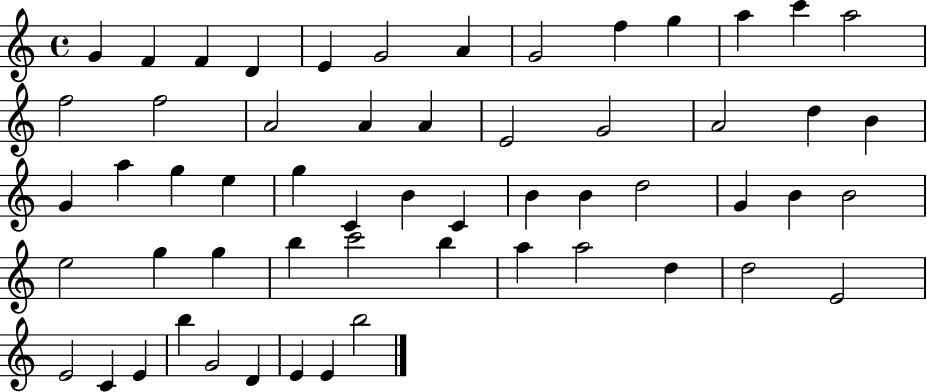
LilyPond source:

{
  \clef treble
  \time 4/4
  \defaultTimeSignature
  \key c \major
  g'4 f'4 f'4 d'4 | e'4 g'2 a'4 | g'2 f''4 g''4 | a''4 c'''4 a''2 | \break f''2 f''2 | a'2 a'4 a'4 | e'2 g'2 | a'2 d''4 b'4 | \break g'4 a''4 g''4 e''4 | g''4 c'4 b'4 c'4 | b'4 b'4 d''2 | g'4 b'4 b'2 | \break e''2 g''4 g''4 | b''4 c'''2 b''4 | a''4 a''2 d''4 | d''2 e'2 | \break e'2 c'4 e'4 | b''4 g'2 d'4 | e'4 e'4 b''2 | \bar "|."
}